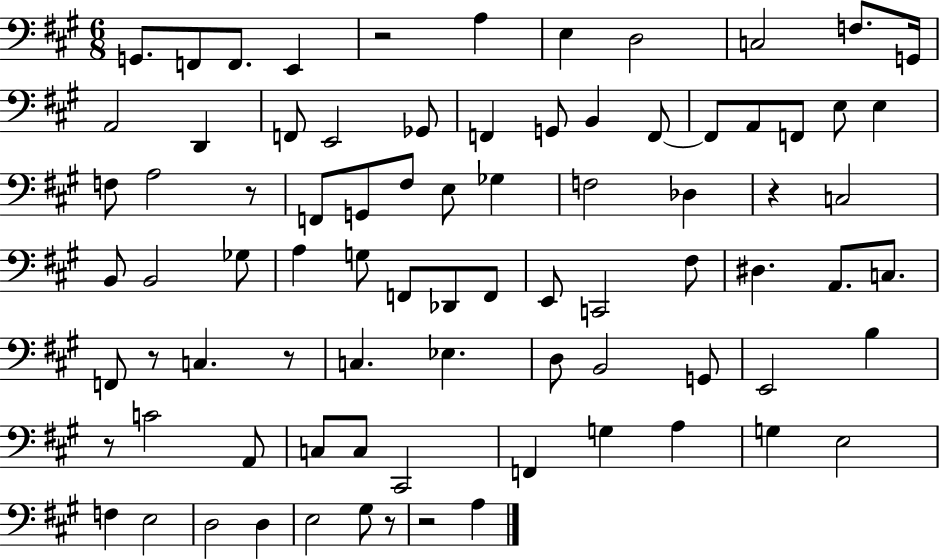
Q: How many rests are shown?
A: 8